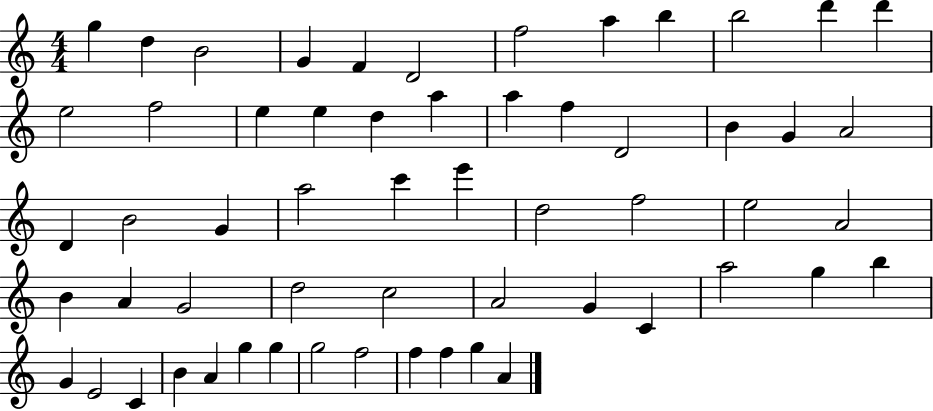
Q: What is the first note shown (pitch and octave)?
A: G5